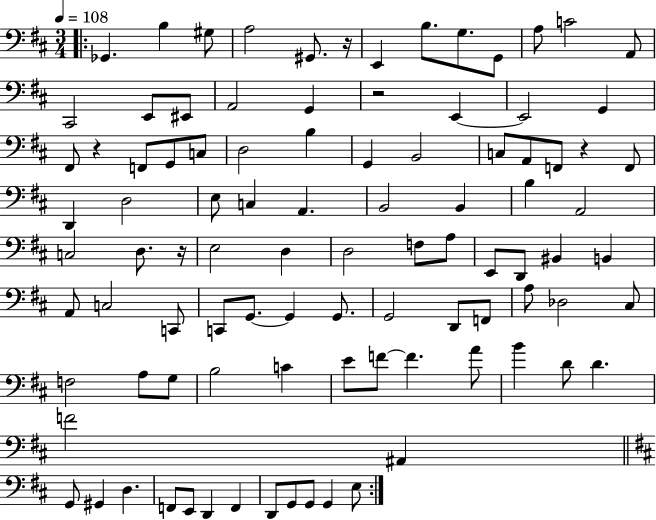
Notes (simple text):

Gb2/q. B3/q G#3/e A3/h G#2/e. R/s E2/q B3/e. G3/e. G2/e A3/e C4/h A2/e C#2/h E2/e E#2/e A2/h G2/q R/h E2/q E2/h G2/q F#2/e R/q F2/e G2/e C3/e D3/h B3/q G2/q B2/h C3/e A2/e F2/e R/q F2/e D2/q D3/h E3/e C3/q A2/q. B2/h B2/q B3/q A2/h C3/h D3/e. R/s E3/h D3/q D3/h F3/e A3/e E2/e D2/e B#2/q B2/q A2/e C3/h C2/e C2/e G2/e. G2/q G2/e. G2/h D2/e F2/e A3/e Db3/h C#3/e F3/h A3/e G3/e B3/h C4/q E4/e F4/e F4/q. A4/e B4/q D4/e D4/q. F4/h A#2/q G2/e G#2/q D3/q. F2/e E2/e D2/q F2/q D2/e G2/e G2/e G2/q E3/e